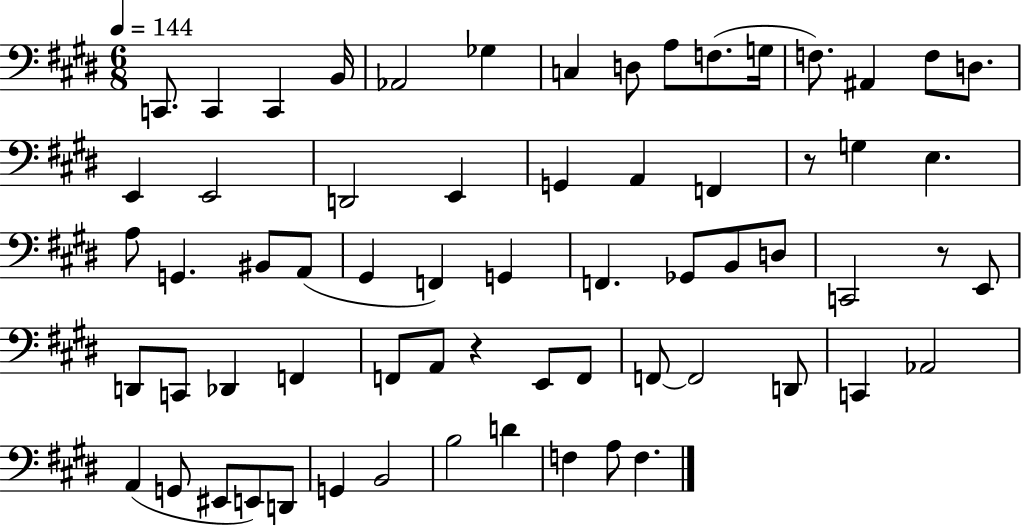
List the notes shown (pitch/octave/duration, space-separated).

C2/e. C2/q C2/q B2/s Ab2/h Gb3/q C3/q D3/e A3/e F3/e. G3/s F3/e. A#2/q F3/e D3/e. E2/q E2/h D2/h E2/q G2/q A2/q F2/q R/e G3/q E3/q. A3/e G2/q. B#2/e A2/e G#2/q F2/q G2/q F2/q. Gb2/e B2/e D3/e C2/h R/e E2/e D2/e C2/e Db2/q F2/q F2/e A2/e R/q E2/e F2/e F2/e F2/h D2/e C2/q Ab2/h A2/q G2/e E#2/e E2/e D2/e G2/q B2/h B3/h D4/q F3/q A3/e F3/q.